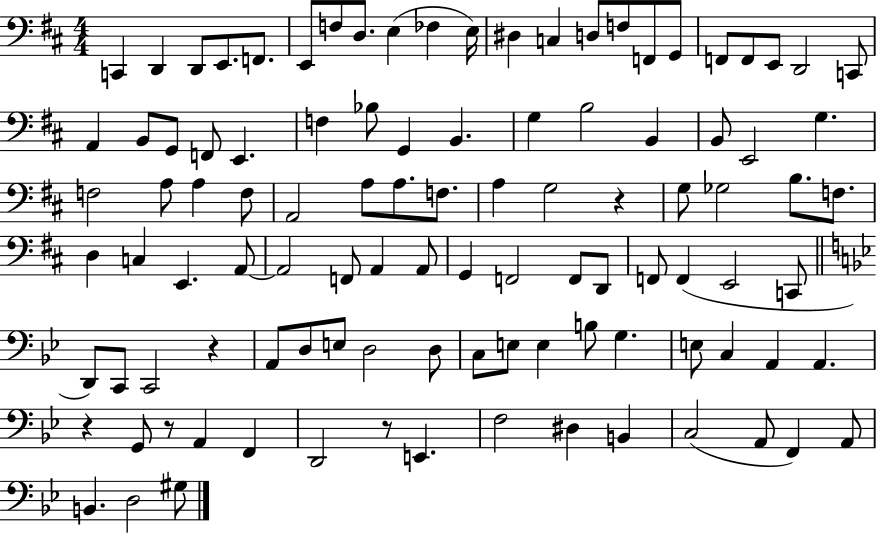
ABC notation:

X:1
T:
M:4/4
L:1/8
K:D clef=bass
=C,,2 D,,2 D,, E,,3/2 =F,,3/2 | E,, =F, D,3/2 (E,2 _F,2 E,/2) | ^D,2 =C,2 =D, =F, =F,, G,, | =F,, =F,, E,, D,,4 =C,, |
A,,2 B,, G,, =F,, E,,3 | =F,2 _B, G,,2 =B,,3 | G,2 B,4 B,,2 | B,, E,,4 G,3 |
=F,4 A, A,2 =F, | A,,4 A, A,3/2 =F,3/2 | A,2 G,4 z2 | G, _G,4 B,3/2 =F,3/2 |
D,2 =C,2 E,,3 A,,- | A,,4 =F,, A,,2 A,, | G,,2 =F,,4 =F,, D,, | =F,, (=F,,2 E,,4 =C,, ||
K:Bb clef=bass
D,,) C,, C,,4 z2 | A,, D, =E, D,4 D, | C, =E, =E,2 =B, G,3 | =E, C,2 A,,2 A,,3 |
z2 G,, z A,,2 F,,2 | D,,4 z =E,,3 | F,4 ^D,2 =B,,2 | (C,4 A,, F,,2) A,, |
=B,,3 D,4 ^G, |]